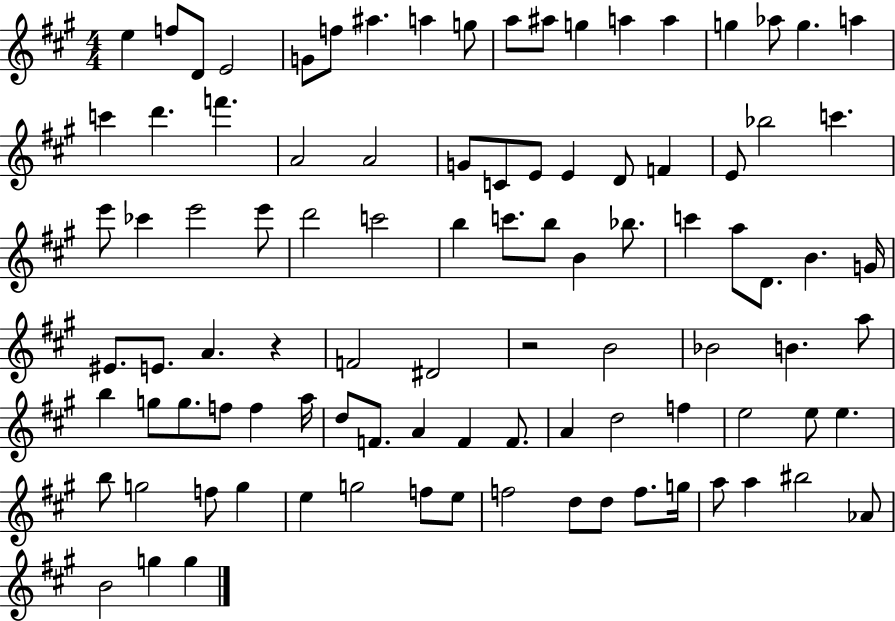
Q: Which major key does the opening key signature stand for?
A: A major